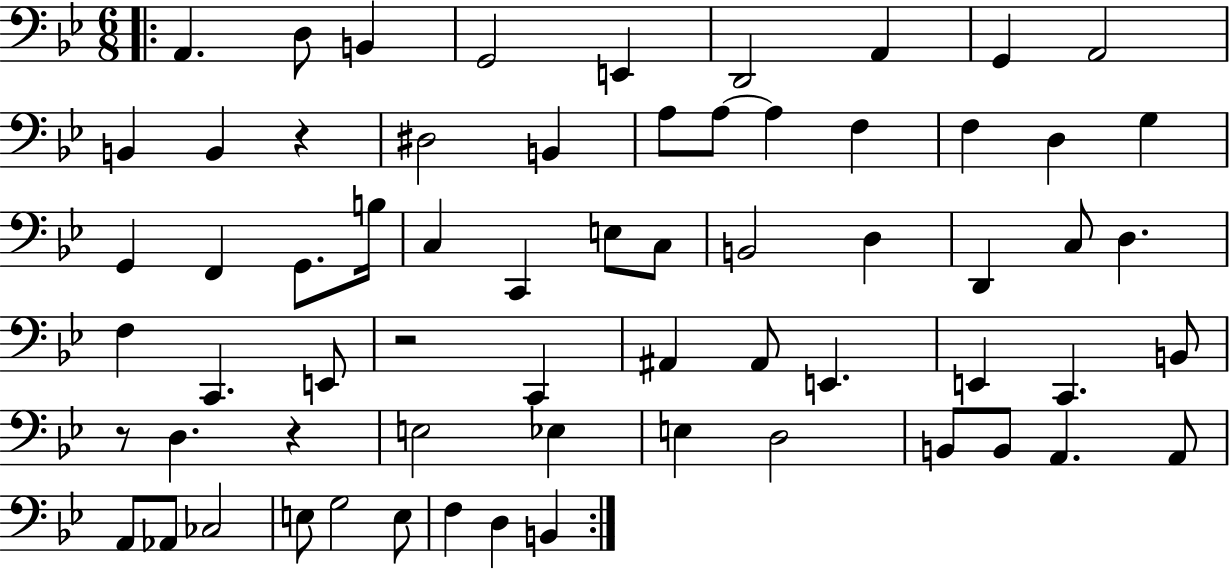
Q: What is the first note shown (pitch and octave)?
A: A2